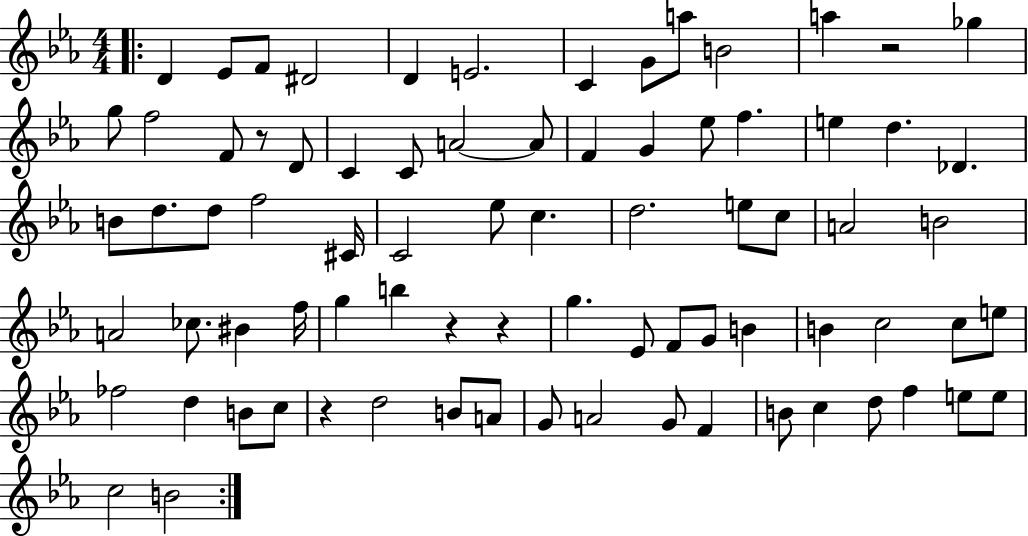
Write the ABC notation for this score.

X:1
T:
M:4/4
L:1/8
K:Eb
|: D2 E F ^D4 | D2 =E6 | C2 G =a =B4 | =a2 z4 _g2 |
g f4 F z D | C2 C =A4- =A | F2 G2 e f3 | =e2 d3 _D3 |
=B d3/2 d f4 ^C/2 | C4 e c3 | d6 =e c | =A4 =B4 |
=A4 _c3/2 ^B2 f/2 | g2 =b2 z2 z2 | g3 E F G =B2 | =B2 c4 c =e |
_f4 d2 =B c | z2 d4 =B =A | G =A4 G F2 | =B c2 d f2 =e =e |
c4 =B4 :|